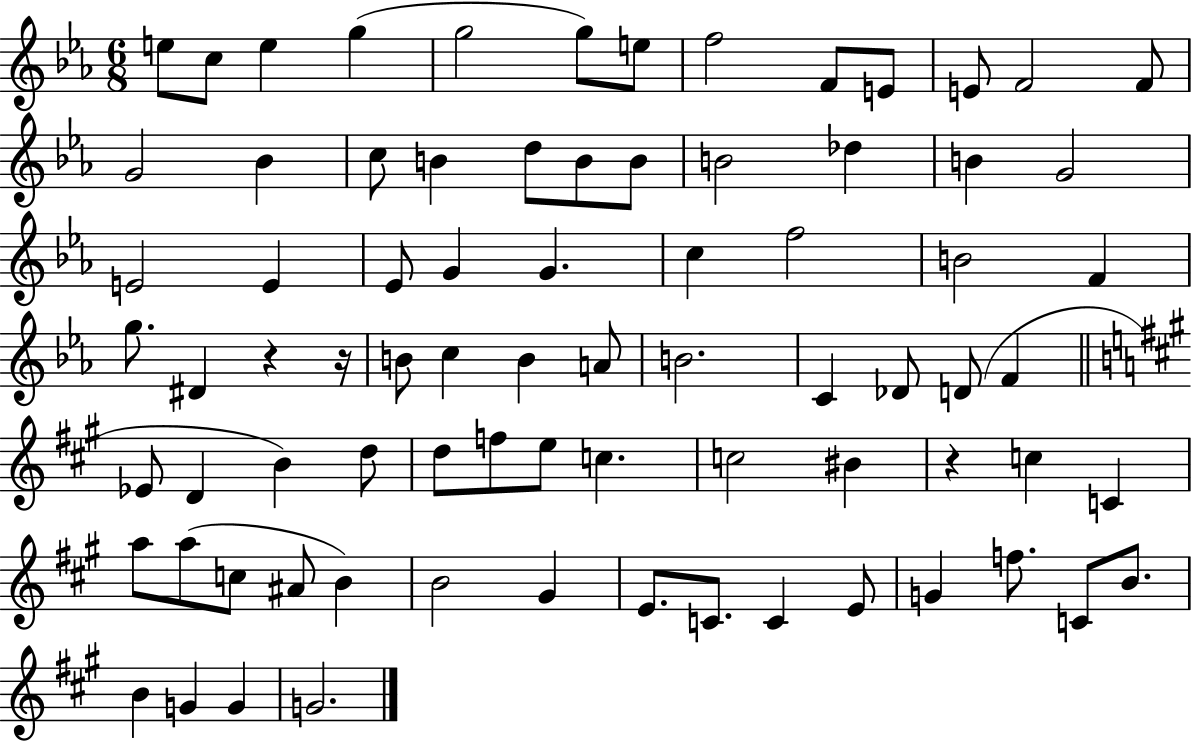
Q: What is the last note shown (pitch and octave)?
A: G4